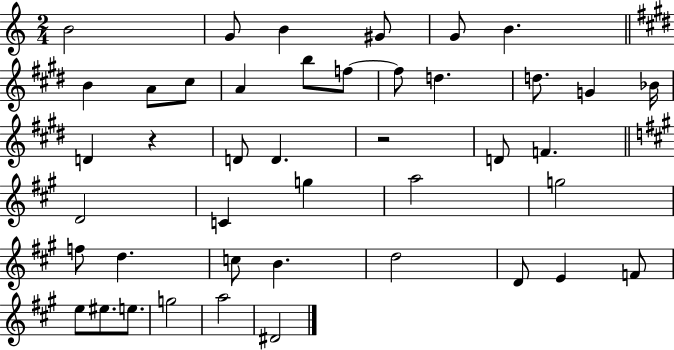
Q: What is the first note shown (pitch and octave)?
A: B4